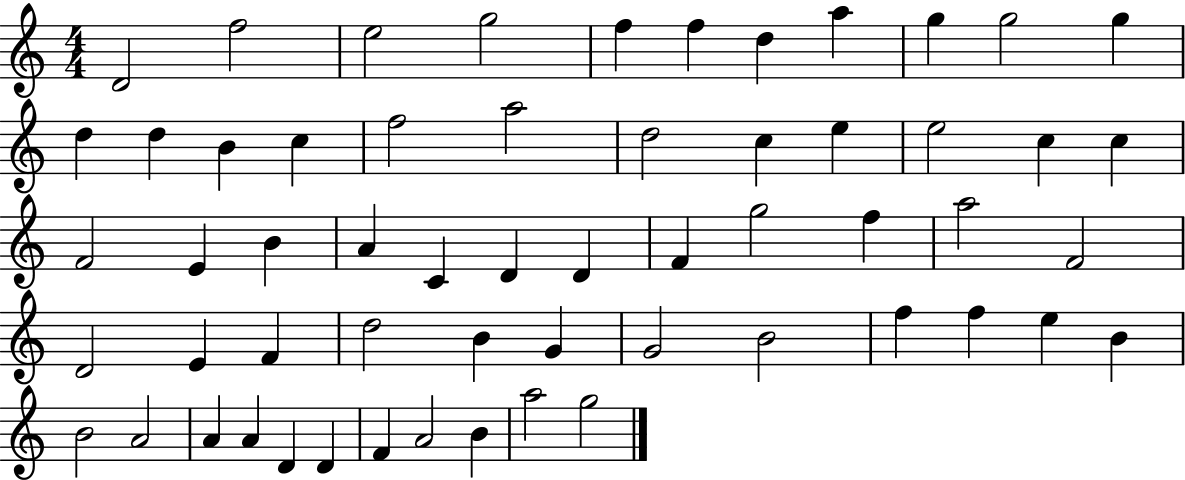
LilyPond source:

{
  \clef treble
  \numericTimeSignature
  \time 4/4
  \key c \major
  d'2 f''2 | e''2 g''2 | f''4 f''4 d''4 a''4 | g''4 g''2 g''4 | \break d''4 d''4 b'4 c''4 | f''2 a''2 | d''2 c''4 e''4 | e''2 c''4 c''4 | \break f'2 e'4 b'4 | a'4 c'4 d'4 d'4 | f'4 g''2 f''4 | a''2 f'2 | \break d'2 e'4 f'4 | d''2 b'4 g'4 | g'2 b'2 | f''4 f''4 e''4 b'4 | \break b'2 a'2 | a'4 a'4 d'4 d'4 | f'4 a'2 b'4 | a''2 g''2 | \break \bar "|."
}